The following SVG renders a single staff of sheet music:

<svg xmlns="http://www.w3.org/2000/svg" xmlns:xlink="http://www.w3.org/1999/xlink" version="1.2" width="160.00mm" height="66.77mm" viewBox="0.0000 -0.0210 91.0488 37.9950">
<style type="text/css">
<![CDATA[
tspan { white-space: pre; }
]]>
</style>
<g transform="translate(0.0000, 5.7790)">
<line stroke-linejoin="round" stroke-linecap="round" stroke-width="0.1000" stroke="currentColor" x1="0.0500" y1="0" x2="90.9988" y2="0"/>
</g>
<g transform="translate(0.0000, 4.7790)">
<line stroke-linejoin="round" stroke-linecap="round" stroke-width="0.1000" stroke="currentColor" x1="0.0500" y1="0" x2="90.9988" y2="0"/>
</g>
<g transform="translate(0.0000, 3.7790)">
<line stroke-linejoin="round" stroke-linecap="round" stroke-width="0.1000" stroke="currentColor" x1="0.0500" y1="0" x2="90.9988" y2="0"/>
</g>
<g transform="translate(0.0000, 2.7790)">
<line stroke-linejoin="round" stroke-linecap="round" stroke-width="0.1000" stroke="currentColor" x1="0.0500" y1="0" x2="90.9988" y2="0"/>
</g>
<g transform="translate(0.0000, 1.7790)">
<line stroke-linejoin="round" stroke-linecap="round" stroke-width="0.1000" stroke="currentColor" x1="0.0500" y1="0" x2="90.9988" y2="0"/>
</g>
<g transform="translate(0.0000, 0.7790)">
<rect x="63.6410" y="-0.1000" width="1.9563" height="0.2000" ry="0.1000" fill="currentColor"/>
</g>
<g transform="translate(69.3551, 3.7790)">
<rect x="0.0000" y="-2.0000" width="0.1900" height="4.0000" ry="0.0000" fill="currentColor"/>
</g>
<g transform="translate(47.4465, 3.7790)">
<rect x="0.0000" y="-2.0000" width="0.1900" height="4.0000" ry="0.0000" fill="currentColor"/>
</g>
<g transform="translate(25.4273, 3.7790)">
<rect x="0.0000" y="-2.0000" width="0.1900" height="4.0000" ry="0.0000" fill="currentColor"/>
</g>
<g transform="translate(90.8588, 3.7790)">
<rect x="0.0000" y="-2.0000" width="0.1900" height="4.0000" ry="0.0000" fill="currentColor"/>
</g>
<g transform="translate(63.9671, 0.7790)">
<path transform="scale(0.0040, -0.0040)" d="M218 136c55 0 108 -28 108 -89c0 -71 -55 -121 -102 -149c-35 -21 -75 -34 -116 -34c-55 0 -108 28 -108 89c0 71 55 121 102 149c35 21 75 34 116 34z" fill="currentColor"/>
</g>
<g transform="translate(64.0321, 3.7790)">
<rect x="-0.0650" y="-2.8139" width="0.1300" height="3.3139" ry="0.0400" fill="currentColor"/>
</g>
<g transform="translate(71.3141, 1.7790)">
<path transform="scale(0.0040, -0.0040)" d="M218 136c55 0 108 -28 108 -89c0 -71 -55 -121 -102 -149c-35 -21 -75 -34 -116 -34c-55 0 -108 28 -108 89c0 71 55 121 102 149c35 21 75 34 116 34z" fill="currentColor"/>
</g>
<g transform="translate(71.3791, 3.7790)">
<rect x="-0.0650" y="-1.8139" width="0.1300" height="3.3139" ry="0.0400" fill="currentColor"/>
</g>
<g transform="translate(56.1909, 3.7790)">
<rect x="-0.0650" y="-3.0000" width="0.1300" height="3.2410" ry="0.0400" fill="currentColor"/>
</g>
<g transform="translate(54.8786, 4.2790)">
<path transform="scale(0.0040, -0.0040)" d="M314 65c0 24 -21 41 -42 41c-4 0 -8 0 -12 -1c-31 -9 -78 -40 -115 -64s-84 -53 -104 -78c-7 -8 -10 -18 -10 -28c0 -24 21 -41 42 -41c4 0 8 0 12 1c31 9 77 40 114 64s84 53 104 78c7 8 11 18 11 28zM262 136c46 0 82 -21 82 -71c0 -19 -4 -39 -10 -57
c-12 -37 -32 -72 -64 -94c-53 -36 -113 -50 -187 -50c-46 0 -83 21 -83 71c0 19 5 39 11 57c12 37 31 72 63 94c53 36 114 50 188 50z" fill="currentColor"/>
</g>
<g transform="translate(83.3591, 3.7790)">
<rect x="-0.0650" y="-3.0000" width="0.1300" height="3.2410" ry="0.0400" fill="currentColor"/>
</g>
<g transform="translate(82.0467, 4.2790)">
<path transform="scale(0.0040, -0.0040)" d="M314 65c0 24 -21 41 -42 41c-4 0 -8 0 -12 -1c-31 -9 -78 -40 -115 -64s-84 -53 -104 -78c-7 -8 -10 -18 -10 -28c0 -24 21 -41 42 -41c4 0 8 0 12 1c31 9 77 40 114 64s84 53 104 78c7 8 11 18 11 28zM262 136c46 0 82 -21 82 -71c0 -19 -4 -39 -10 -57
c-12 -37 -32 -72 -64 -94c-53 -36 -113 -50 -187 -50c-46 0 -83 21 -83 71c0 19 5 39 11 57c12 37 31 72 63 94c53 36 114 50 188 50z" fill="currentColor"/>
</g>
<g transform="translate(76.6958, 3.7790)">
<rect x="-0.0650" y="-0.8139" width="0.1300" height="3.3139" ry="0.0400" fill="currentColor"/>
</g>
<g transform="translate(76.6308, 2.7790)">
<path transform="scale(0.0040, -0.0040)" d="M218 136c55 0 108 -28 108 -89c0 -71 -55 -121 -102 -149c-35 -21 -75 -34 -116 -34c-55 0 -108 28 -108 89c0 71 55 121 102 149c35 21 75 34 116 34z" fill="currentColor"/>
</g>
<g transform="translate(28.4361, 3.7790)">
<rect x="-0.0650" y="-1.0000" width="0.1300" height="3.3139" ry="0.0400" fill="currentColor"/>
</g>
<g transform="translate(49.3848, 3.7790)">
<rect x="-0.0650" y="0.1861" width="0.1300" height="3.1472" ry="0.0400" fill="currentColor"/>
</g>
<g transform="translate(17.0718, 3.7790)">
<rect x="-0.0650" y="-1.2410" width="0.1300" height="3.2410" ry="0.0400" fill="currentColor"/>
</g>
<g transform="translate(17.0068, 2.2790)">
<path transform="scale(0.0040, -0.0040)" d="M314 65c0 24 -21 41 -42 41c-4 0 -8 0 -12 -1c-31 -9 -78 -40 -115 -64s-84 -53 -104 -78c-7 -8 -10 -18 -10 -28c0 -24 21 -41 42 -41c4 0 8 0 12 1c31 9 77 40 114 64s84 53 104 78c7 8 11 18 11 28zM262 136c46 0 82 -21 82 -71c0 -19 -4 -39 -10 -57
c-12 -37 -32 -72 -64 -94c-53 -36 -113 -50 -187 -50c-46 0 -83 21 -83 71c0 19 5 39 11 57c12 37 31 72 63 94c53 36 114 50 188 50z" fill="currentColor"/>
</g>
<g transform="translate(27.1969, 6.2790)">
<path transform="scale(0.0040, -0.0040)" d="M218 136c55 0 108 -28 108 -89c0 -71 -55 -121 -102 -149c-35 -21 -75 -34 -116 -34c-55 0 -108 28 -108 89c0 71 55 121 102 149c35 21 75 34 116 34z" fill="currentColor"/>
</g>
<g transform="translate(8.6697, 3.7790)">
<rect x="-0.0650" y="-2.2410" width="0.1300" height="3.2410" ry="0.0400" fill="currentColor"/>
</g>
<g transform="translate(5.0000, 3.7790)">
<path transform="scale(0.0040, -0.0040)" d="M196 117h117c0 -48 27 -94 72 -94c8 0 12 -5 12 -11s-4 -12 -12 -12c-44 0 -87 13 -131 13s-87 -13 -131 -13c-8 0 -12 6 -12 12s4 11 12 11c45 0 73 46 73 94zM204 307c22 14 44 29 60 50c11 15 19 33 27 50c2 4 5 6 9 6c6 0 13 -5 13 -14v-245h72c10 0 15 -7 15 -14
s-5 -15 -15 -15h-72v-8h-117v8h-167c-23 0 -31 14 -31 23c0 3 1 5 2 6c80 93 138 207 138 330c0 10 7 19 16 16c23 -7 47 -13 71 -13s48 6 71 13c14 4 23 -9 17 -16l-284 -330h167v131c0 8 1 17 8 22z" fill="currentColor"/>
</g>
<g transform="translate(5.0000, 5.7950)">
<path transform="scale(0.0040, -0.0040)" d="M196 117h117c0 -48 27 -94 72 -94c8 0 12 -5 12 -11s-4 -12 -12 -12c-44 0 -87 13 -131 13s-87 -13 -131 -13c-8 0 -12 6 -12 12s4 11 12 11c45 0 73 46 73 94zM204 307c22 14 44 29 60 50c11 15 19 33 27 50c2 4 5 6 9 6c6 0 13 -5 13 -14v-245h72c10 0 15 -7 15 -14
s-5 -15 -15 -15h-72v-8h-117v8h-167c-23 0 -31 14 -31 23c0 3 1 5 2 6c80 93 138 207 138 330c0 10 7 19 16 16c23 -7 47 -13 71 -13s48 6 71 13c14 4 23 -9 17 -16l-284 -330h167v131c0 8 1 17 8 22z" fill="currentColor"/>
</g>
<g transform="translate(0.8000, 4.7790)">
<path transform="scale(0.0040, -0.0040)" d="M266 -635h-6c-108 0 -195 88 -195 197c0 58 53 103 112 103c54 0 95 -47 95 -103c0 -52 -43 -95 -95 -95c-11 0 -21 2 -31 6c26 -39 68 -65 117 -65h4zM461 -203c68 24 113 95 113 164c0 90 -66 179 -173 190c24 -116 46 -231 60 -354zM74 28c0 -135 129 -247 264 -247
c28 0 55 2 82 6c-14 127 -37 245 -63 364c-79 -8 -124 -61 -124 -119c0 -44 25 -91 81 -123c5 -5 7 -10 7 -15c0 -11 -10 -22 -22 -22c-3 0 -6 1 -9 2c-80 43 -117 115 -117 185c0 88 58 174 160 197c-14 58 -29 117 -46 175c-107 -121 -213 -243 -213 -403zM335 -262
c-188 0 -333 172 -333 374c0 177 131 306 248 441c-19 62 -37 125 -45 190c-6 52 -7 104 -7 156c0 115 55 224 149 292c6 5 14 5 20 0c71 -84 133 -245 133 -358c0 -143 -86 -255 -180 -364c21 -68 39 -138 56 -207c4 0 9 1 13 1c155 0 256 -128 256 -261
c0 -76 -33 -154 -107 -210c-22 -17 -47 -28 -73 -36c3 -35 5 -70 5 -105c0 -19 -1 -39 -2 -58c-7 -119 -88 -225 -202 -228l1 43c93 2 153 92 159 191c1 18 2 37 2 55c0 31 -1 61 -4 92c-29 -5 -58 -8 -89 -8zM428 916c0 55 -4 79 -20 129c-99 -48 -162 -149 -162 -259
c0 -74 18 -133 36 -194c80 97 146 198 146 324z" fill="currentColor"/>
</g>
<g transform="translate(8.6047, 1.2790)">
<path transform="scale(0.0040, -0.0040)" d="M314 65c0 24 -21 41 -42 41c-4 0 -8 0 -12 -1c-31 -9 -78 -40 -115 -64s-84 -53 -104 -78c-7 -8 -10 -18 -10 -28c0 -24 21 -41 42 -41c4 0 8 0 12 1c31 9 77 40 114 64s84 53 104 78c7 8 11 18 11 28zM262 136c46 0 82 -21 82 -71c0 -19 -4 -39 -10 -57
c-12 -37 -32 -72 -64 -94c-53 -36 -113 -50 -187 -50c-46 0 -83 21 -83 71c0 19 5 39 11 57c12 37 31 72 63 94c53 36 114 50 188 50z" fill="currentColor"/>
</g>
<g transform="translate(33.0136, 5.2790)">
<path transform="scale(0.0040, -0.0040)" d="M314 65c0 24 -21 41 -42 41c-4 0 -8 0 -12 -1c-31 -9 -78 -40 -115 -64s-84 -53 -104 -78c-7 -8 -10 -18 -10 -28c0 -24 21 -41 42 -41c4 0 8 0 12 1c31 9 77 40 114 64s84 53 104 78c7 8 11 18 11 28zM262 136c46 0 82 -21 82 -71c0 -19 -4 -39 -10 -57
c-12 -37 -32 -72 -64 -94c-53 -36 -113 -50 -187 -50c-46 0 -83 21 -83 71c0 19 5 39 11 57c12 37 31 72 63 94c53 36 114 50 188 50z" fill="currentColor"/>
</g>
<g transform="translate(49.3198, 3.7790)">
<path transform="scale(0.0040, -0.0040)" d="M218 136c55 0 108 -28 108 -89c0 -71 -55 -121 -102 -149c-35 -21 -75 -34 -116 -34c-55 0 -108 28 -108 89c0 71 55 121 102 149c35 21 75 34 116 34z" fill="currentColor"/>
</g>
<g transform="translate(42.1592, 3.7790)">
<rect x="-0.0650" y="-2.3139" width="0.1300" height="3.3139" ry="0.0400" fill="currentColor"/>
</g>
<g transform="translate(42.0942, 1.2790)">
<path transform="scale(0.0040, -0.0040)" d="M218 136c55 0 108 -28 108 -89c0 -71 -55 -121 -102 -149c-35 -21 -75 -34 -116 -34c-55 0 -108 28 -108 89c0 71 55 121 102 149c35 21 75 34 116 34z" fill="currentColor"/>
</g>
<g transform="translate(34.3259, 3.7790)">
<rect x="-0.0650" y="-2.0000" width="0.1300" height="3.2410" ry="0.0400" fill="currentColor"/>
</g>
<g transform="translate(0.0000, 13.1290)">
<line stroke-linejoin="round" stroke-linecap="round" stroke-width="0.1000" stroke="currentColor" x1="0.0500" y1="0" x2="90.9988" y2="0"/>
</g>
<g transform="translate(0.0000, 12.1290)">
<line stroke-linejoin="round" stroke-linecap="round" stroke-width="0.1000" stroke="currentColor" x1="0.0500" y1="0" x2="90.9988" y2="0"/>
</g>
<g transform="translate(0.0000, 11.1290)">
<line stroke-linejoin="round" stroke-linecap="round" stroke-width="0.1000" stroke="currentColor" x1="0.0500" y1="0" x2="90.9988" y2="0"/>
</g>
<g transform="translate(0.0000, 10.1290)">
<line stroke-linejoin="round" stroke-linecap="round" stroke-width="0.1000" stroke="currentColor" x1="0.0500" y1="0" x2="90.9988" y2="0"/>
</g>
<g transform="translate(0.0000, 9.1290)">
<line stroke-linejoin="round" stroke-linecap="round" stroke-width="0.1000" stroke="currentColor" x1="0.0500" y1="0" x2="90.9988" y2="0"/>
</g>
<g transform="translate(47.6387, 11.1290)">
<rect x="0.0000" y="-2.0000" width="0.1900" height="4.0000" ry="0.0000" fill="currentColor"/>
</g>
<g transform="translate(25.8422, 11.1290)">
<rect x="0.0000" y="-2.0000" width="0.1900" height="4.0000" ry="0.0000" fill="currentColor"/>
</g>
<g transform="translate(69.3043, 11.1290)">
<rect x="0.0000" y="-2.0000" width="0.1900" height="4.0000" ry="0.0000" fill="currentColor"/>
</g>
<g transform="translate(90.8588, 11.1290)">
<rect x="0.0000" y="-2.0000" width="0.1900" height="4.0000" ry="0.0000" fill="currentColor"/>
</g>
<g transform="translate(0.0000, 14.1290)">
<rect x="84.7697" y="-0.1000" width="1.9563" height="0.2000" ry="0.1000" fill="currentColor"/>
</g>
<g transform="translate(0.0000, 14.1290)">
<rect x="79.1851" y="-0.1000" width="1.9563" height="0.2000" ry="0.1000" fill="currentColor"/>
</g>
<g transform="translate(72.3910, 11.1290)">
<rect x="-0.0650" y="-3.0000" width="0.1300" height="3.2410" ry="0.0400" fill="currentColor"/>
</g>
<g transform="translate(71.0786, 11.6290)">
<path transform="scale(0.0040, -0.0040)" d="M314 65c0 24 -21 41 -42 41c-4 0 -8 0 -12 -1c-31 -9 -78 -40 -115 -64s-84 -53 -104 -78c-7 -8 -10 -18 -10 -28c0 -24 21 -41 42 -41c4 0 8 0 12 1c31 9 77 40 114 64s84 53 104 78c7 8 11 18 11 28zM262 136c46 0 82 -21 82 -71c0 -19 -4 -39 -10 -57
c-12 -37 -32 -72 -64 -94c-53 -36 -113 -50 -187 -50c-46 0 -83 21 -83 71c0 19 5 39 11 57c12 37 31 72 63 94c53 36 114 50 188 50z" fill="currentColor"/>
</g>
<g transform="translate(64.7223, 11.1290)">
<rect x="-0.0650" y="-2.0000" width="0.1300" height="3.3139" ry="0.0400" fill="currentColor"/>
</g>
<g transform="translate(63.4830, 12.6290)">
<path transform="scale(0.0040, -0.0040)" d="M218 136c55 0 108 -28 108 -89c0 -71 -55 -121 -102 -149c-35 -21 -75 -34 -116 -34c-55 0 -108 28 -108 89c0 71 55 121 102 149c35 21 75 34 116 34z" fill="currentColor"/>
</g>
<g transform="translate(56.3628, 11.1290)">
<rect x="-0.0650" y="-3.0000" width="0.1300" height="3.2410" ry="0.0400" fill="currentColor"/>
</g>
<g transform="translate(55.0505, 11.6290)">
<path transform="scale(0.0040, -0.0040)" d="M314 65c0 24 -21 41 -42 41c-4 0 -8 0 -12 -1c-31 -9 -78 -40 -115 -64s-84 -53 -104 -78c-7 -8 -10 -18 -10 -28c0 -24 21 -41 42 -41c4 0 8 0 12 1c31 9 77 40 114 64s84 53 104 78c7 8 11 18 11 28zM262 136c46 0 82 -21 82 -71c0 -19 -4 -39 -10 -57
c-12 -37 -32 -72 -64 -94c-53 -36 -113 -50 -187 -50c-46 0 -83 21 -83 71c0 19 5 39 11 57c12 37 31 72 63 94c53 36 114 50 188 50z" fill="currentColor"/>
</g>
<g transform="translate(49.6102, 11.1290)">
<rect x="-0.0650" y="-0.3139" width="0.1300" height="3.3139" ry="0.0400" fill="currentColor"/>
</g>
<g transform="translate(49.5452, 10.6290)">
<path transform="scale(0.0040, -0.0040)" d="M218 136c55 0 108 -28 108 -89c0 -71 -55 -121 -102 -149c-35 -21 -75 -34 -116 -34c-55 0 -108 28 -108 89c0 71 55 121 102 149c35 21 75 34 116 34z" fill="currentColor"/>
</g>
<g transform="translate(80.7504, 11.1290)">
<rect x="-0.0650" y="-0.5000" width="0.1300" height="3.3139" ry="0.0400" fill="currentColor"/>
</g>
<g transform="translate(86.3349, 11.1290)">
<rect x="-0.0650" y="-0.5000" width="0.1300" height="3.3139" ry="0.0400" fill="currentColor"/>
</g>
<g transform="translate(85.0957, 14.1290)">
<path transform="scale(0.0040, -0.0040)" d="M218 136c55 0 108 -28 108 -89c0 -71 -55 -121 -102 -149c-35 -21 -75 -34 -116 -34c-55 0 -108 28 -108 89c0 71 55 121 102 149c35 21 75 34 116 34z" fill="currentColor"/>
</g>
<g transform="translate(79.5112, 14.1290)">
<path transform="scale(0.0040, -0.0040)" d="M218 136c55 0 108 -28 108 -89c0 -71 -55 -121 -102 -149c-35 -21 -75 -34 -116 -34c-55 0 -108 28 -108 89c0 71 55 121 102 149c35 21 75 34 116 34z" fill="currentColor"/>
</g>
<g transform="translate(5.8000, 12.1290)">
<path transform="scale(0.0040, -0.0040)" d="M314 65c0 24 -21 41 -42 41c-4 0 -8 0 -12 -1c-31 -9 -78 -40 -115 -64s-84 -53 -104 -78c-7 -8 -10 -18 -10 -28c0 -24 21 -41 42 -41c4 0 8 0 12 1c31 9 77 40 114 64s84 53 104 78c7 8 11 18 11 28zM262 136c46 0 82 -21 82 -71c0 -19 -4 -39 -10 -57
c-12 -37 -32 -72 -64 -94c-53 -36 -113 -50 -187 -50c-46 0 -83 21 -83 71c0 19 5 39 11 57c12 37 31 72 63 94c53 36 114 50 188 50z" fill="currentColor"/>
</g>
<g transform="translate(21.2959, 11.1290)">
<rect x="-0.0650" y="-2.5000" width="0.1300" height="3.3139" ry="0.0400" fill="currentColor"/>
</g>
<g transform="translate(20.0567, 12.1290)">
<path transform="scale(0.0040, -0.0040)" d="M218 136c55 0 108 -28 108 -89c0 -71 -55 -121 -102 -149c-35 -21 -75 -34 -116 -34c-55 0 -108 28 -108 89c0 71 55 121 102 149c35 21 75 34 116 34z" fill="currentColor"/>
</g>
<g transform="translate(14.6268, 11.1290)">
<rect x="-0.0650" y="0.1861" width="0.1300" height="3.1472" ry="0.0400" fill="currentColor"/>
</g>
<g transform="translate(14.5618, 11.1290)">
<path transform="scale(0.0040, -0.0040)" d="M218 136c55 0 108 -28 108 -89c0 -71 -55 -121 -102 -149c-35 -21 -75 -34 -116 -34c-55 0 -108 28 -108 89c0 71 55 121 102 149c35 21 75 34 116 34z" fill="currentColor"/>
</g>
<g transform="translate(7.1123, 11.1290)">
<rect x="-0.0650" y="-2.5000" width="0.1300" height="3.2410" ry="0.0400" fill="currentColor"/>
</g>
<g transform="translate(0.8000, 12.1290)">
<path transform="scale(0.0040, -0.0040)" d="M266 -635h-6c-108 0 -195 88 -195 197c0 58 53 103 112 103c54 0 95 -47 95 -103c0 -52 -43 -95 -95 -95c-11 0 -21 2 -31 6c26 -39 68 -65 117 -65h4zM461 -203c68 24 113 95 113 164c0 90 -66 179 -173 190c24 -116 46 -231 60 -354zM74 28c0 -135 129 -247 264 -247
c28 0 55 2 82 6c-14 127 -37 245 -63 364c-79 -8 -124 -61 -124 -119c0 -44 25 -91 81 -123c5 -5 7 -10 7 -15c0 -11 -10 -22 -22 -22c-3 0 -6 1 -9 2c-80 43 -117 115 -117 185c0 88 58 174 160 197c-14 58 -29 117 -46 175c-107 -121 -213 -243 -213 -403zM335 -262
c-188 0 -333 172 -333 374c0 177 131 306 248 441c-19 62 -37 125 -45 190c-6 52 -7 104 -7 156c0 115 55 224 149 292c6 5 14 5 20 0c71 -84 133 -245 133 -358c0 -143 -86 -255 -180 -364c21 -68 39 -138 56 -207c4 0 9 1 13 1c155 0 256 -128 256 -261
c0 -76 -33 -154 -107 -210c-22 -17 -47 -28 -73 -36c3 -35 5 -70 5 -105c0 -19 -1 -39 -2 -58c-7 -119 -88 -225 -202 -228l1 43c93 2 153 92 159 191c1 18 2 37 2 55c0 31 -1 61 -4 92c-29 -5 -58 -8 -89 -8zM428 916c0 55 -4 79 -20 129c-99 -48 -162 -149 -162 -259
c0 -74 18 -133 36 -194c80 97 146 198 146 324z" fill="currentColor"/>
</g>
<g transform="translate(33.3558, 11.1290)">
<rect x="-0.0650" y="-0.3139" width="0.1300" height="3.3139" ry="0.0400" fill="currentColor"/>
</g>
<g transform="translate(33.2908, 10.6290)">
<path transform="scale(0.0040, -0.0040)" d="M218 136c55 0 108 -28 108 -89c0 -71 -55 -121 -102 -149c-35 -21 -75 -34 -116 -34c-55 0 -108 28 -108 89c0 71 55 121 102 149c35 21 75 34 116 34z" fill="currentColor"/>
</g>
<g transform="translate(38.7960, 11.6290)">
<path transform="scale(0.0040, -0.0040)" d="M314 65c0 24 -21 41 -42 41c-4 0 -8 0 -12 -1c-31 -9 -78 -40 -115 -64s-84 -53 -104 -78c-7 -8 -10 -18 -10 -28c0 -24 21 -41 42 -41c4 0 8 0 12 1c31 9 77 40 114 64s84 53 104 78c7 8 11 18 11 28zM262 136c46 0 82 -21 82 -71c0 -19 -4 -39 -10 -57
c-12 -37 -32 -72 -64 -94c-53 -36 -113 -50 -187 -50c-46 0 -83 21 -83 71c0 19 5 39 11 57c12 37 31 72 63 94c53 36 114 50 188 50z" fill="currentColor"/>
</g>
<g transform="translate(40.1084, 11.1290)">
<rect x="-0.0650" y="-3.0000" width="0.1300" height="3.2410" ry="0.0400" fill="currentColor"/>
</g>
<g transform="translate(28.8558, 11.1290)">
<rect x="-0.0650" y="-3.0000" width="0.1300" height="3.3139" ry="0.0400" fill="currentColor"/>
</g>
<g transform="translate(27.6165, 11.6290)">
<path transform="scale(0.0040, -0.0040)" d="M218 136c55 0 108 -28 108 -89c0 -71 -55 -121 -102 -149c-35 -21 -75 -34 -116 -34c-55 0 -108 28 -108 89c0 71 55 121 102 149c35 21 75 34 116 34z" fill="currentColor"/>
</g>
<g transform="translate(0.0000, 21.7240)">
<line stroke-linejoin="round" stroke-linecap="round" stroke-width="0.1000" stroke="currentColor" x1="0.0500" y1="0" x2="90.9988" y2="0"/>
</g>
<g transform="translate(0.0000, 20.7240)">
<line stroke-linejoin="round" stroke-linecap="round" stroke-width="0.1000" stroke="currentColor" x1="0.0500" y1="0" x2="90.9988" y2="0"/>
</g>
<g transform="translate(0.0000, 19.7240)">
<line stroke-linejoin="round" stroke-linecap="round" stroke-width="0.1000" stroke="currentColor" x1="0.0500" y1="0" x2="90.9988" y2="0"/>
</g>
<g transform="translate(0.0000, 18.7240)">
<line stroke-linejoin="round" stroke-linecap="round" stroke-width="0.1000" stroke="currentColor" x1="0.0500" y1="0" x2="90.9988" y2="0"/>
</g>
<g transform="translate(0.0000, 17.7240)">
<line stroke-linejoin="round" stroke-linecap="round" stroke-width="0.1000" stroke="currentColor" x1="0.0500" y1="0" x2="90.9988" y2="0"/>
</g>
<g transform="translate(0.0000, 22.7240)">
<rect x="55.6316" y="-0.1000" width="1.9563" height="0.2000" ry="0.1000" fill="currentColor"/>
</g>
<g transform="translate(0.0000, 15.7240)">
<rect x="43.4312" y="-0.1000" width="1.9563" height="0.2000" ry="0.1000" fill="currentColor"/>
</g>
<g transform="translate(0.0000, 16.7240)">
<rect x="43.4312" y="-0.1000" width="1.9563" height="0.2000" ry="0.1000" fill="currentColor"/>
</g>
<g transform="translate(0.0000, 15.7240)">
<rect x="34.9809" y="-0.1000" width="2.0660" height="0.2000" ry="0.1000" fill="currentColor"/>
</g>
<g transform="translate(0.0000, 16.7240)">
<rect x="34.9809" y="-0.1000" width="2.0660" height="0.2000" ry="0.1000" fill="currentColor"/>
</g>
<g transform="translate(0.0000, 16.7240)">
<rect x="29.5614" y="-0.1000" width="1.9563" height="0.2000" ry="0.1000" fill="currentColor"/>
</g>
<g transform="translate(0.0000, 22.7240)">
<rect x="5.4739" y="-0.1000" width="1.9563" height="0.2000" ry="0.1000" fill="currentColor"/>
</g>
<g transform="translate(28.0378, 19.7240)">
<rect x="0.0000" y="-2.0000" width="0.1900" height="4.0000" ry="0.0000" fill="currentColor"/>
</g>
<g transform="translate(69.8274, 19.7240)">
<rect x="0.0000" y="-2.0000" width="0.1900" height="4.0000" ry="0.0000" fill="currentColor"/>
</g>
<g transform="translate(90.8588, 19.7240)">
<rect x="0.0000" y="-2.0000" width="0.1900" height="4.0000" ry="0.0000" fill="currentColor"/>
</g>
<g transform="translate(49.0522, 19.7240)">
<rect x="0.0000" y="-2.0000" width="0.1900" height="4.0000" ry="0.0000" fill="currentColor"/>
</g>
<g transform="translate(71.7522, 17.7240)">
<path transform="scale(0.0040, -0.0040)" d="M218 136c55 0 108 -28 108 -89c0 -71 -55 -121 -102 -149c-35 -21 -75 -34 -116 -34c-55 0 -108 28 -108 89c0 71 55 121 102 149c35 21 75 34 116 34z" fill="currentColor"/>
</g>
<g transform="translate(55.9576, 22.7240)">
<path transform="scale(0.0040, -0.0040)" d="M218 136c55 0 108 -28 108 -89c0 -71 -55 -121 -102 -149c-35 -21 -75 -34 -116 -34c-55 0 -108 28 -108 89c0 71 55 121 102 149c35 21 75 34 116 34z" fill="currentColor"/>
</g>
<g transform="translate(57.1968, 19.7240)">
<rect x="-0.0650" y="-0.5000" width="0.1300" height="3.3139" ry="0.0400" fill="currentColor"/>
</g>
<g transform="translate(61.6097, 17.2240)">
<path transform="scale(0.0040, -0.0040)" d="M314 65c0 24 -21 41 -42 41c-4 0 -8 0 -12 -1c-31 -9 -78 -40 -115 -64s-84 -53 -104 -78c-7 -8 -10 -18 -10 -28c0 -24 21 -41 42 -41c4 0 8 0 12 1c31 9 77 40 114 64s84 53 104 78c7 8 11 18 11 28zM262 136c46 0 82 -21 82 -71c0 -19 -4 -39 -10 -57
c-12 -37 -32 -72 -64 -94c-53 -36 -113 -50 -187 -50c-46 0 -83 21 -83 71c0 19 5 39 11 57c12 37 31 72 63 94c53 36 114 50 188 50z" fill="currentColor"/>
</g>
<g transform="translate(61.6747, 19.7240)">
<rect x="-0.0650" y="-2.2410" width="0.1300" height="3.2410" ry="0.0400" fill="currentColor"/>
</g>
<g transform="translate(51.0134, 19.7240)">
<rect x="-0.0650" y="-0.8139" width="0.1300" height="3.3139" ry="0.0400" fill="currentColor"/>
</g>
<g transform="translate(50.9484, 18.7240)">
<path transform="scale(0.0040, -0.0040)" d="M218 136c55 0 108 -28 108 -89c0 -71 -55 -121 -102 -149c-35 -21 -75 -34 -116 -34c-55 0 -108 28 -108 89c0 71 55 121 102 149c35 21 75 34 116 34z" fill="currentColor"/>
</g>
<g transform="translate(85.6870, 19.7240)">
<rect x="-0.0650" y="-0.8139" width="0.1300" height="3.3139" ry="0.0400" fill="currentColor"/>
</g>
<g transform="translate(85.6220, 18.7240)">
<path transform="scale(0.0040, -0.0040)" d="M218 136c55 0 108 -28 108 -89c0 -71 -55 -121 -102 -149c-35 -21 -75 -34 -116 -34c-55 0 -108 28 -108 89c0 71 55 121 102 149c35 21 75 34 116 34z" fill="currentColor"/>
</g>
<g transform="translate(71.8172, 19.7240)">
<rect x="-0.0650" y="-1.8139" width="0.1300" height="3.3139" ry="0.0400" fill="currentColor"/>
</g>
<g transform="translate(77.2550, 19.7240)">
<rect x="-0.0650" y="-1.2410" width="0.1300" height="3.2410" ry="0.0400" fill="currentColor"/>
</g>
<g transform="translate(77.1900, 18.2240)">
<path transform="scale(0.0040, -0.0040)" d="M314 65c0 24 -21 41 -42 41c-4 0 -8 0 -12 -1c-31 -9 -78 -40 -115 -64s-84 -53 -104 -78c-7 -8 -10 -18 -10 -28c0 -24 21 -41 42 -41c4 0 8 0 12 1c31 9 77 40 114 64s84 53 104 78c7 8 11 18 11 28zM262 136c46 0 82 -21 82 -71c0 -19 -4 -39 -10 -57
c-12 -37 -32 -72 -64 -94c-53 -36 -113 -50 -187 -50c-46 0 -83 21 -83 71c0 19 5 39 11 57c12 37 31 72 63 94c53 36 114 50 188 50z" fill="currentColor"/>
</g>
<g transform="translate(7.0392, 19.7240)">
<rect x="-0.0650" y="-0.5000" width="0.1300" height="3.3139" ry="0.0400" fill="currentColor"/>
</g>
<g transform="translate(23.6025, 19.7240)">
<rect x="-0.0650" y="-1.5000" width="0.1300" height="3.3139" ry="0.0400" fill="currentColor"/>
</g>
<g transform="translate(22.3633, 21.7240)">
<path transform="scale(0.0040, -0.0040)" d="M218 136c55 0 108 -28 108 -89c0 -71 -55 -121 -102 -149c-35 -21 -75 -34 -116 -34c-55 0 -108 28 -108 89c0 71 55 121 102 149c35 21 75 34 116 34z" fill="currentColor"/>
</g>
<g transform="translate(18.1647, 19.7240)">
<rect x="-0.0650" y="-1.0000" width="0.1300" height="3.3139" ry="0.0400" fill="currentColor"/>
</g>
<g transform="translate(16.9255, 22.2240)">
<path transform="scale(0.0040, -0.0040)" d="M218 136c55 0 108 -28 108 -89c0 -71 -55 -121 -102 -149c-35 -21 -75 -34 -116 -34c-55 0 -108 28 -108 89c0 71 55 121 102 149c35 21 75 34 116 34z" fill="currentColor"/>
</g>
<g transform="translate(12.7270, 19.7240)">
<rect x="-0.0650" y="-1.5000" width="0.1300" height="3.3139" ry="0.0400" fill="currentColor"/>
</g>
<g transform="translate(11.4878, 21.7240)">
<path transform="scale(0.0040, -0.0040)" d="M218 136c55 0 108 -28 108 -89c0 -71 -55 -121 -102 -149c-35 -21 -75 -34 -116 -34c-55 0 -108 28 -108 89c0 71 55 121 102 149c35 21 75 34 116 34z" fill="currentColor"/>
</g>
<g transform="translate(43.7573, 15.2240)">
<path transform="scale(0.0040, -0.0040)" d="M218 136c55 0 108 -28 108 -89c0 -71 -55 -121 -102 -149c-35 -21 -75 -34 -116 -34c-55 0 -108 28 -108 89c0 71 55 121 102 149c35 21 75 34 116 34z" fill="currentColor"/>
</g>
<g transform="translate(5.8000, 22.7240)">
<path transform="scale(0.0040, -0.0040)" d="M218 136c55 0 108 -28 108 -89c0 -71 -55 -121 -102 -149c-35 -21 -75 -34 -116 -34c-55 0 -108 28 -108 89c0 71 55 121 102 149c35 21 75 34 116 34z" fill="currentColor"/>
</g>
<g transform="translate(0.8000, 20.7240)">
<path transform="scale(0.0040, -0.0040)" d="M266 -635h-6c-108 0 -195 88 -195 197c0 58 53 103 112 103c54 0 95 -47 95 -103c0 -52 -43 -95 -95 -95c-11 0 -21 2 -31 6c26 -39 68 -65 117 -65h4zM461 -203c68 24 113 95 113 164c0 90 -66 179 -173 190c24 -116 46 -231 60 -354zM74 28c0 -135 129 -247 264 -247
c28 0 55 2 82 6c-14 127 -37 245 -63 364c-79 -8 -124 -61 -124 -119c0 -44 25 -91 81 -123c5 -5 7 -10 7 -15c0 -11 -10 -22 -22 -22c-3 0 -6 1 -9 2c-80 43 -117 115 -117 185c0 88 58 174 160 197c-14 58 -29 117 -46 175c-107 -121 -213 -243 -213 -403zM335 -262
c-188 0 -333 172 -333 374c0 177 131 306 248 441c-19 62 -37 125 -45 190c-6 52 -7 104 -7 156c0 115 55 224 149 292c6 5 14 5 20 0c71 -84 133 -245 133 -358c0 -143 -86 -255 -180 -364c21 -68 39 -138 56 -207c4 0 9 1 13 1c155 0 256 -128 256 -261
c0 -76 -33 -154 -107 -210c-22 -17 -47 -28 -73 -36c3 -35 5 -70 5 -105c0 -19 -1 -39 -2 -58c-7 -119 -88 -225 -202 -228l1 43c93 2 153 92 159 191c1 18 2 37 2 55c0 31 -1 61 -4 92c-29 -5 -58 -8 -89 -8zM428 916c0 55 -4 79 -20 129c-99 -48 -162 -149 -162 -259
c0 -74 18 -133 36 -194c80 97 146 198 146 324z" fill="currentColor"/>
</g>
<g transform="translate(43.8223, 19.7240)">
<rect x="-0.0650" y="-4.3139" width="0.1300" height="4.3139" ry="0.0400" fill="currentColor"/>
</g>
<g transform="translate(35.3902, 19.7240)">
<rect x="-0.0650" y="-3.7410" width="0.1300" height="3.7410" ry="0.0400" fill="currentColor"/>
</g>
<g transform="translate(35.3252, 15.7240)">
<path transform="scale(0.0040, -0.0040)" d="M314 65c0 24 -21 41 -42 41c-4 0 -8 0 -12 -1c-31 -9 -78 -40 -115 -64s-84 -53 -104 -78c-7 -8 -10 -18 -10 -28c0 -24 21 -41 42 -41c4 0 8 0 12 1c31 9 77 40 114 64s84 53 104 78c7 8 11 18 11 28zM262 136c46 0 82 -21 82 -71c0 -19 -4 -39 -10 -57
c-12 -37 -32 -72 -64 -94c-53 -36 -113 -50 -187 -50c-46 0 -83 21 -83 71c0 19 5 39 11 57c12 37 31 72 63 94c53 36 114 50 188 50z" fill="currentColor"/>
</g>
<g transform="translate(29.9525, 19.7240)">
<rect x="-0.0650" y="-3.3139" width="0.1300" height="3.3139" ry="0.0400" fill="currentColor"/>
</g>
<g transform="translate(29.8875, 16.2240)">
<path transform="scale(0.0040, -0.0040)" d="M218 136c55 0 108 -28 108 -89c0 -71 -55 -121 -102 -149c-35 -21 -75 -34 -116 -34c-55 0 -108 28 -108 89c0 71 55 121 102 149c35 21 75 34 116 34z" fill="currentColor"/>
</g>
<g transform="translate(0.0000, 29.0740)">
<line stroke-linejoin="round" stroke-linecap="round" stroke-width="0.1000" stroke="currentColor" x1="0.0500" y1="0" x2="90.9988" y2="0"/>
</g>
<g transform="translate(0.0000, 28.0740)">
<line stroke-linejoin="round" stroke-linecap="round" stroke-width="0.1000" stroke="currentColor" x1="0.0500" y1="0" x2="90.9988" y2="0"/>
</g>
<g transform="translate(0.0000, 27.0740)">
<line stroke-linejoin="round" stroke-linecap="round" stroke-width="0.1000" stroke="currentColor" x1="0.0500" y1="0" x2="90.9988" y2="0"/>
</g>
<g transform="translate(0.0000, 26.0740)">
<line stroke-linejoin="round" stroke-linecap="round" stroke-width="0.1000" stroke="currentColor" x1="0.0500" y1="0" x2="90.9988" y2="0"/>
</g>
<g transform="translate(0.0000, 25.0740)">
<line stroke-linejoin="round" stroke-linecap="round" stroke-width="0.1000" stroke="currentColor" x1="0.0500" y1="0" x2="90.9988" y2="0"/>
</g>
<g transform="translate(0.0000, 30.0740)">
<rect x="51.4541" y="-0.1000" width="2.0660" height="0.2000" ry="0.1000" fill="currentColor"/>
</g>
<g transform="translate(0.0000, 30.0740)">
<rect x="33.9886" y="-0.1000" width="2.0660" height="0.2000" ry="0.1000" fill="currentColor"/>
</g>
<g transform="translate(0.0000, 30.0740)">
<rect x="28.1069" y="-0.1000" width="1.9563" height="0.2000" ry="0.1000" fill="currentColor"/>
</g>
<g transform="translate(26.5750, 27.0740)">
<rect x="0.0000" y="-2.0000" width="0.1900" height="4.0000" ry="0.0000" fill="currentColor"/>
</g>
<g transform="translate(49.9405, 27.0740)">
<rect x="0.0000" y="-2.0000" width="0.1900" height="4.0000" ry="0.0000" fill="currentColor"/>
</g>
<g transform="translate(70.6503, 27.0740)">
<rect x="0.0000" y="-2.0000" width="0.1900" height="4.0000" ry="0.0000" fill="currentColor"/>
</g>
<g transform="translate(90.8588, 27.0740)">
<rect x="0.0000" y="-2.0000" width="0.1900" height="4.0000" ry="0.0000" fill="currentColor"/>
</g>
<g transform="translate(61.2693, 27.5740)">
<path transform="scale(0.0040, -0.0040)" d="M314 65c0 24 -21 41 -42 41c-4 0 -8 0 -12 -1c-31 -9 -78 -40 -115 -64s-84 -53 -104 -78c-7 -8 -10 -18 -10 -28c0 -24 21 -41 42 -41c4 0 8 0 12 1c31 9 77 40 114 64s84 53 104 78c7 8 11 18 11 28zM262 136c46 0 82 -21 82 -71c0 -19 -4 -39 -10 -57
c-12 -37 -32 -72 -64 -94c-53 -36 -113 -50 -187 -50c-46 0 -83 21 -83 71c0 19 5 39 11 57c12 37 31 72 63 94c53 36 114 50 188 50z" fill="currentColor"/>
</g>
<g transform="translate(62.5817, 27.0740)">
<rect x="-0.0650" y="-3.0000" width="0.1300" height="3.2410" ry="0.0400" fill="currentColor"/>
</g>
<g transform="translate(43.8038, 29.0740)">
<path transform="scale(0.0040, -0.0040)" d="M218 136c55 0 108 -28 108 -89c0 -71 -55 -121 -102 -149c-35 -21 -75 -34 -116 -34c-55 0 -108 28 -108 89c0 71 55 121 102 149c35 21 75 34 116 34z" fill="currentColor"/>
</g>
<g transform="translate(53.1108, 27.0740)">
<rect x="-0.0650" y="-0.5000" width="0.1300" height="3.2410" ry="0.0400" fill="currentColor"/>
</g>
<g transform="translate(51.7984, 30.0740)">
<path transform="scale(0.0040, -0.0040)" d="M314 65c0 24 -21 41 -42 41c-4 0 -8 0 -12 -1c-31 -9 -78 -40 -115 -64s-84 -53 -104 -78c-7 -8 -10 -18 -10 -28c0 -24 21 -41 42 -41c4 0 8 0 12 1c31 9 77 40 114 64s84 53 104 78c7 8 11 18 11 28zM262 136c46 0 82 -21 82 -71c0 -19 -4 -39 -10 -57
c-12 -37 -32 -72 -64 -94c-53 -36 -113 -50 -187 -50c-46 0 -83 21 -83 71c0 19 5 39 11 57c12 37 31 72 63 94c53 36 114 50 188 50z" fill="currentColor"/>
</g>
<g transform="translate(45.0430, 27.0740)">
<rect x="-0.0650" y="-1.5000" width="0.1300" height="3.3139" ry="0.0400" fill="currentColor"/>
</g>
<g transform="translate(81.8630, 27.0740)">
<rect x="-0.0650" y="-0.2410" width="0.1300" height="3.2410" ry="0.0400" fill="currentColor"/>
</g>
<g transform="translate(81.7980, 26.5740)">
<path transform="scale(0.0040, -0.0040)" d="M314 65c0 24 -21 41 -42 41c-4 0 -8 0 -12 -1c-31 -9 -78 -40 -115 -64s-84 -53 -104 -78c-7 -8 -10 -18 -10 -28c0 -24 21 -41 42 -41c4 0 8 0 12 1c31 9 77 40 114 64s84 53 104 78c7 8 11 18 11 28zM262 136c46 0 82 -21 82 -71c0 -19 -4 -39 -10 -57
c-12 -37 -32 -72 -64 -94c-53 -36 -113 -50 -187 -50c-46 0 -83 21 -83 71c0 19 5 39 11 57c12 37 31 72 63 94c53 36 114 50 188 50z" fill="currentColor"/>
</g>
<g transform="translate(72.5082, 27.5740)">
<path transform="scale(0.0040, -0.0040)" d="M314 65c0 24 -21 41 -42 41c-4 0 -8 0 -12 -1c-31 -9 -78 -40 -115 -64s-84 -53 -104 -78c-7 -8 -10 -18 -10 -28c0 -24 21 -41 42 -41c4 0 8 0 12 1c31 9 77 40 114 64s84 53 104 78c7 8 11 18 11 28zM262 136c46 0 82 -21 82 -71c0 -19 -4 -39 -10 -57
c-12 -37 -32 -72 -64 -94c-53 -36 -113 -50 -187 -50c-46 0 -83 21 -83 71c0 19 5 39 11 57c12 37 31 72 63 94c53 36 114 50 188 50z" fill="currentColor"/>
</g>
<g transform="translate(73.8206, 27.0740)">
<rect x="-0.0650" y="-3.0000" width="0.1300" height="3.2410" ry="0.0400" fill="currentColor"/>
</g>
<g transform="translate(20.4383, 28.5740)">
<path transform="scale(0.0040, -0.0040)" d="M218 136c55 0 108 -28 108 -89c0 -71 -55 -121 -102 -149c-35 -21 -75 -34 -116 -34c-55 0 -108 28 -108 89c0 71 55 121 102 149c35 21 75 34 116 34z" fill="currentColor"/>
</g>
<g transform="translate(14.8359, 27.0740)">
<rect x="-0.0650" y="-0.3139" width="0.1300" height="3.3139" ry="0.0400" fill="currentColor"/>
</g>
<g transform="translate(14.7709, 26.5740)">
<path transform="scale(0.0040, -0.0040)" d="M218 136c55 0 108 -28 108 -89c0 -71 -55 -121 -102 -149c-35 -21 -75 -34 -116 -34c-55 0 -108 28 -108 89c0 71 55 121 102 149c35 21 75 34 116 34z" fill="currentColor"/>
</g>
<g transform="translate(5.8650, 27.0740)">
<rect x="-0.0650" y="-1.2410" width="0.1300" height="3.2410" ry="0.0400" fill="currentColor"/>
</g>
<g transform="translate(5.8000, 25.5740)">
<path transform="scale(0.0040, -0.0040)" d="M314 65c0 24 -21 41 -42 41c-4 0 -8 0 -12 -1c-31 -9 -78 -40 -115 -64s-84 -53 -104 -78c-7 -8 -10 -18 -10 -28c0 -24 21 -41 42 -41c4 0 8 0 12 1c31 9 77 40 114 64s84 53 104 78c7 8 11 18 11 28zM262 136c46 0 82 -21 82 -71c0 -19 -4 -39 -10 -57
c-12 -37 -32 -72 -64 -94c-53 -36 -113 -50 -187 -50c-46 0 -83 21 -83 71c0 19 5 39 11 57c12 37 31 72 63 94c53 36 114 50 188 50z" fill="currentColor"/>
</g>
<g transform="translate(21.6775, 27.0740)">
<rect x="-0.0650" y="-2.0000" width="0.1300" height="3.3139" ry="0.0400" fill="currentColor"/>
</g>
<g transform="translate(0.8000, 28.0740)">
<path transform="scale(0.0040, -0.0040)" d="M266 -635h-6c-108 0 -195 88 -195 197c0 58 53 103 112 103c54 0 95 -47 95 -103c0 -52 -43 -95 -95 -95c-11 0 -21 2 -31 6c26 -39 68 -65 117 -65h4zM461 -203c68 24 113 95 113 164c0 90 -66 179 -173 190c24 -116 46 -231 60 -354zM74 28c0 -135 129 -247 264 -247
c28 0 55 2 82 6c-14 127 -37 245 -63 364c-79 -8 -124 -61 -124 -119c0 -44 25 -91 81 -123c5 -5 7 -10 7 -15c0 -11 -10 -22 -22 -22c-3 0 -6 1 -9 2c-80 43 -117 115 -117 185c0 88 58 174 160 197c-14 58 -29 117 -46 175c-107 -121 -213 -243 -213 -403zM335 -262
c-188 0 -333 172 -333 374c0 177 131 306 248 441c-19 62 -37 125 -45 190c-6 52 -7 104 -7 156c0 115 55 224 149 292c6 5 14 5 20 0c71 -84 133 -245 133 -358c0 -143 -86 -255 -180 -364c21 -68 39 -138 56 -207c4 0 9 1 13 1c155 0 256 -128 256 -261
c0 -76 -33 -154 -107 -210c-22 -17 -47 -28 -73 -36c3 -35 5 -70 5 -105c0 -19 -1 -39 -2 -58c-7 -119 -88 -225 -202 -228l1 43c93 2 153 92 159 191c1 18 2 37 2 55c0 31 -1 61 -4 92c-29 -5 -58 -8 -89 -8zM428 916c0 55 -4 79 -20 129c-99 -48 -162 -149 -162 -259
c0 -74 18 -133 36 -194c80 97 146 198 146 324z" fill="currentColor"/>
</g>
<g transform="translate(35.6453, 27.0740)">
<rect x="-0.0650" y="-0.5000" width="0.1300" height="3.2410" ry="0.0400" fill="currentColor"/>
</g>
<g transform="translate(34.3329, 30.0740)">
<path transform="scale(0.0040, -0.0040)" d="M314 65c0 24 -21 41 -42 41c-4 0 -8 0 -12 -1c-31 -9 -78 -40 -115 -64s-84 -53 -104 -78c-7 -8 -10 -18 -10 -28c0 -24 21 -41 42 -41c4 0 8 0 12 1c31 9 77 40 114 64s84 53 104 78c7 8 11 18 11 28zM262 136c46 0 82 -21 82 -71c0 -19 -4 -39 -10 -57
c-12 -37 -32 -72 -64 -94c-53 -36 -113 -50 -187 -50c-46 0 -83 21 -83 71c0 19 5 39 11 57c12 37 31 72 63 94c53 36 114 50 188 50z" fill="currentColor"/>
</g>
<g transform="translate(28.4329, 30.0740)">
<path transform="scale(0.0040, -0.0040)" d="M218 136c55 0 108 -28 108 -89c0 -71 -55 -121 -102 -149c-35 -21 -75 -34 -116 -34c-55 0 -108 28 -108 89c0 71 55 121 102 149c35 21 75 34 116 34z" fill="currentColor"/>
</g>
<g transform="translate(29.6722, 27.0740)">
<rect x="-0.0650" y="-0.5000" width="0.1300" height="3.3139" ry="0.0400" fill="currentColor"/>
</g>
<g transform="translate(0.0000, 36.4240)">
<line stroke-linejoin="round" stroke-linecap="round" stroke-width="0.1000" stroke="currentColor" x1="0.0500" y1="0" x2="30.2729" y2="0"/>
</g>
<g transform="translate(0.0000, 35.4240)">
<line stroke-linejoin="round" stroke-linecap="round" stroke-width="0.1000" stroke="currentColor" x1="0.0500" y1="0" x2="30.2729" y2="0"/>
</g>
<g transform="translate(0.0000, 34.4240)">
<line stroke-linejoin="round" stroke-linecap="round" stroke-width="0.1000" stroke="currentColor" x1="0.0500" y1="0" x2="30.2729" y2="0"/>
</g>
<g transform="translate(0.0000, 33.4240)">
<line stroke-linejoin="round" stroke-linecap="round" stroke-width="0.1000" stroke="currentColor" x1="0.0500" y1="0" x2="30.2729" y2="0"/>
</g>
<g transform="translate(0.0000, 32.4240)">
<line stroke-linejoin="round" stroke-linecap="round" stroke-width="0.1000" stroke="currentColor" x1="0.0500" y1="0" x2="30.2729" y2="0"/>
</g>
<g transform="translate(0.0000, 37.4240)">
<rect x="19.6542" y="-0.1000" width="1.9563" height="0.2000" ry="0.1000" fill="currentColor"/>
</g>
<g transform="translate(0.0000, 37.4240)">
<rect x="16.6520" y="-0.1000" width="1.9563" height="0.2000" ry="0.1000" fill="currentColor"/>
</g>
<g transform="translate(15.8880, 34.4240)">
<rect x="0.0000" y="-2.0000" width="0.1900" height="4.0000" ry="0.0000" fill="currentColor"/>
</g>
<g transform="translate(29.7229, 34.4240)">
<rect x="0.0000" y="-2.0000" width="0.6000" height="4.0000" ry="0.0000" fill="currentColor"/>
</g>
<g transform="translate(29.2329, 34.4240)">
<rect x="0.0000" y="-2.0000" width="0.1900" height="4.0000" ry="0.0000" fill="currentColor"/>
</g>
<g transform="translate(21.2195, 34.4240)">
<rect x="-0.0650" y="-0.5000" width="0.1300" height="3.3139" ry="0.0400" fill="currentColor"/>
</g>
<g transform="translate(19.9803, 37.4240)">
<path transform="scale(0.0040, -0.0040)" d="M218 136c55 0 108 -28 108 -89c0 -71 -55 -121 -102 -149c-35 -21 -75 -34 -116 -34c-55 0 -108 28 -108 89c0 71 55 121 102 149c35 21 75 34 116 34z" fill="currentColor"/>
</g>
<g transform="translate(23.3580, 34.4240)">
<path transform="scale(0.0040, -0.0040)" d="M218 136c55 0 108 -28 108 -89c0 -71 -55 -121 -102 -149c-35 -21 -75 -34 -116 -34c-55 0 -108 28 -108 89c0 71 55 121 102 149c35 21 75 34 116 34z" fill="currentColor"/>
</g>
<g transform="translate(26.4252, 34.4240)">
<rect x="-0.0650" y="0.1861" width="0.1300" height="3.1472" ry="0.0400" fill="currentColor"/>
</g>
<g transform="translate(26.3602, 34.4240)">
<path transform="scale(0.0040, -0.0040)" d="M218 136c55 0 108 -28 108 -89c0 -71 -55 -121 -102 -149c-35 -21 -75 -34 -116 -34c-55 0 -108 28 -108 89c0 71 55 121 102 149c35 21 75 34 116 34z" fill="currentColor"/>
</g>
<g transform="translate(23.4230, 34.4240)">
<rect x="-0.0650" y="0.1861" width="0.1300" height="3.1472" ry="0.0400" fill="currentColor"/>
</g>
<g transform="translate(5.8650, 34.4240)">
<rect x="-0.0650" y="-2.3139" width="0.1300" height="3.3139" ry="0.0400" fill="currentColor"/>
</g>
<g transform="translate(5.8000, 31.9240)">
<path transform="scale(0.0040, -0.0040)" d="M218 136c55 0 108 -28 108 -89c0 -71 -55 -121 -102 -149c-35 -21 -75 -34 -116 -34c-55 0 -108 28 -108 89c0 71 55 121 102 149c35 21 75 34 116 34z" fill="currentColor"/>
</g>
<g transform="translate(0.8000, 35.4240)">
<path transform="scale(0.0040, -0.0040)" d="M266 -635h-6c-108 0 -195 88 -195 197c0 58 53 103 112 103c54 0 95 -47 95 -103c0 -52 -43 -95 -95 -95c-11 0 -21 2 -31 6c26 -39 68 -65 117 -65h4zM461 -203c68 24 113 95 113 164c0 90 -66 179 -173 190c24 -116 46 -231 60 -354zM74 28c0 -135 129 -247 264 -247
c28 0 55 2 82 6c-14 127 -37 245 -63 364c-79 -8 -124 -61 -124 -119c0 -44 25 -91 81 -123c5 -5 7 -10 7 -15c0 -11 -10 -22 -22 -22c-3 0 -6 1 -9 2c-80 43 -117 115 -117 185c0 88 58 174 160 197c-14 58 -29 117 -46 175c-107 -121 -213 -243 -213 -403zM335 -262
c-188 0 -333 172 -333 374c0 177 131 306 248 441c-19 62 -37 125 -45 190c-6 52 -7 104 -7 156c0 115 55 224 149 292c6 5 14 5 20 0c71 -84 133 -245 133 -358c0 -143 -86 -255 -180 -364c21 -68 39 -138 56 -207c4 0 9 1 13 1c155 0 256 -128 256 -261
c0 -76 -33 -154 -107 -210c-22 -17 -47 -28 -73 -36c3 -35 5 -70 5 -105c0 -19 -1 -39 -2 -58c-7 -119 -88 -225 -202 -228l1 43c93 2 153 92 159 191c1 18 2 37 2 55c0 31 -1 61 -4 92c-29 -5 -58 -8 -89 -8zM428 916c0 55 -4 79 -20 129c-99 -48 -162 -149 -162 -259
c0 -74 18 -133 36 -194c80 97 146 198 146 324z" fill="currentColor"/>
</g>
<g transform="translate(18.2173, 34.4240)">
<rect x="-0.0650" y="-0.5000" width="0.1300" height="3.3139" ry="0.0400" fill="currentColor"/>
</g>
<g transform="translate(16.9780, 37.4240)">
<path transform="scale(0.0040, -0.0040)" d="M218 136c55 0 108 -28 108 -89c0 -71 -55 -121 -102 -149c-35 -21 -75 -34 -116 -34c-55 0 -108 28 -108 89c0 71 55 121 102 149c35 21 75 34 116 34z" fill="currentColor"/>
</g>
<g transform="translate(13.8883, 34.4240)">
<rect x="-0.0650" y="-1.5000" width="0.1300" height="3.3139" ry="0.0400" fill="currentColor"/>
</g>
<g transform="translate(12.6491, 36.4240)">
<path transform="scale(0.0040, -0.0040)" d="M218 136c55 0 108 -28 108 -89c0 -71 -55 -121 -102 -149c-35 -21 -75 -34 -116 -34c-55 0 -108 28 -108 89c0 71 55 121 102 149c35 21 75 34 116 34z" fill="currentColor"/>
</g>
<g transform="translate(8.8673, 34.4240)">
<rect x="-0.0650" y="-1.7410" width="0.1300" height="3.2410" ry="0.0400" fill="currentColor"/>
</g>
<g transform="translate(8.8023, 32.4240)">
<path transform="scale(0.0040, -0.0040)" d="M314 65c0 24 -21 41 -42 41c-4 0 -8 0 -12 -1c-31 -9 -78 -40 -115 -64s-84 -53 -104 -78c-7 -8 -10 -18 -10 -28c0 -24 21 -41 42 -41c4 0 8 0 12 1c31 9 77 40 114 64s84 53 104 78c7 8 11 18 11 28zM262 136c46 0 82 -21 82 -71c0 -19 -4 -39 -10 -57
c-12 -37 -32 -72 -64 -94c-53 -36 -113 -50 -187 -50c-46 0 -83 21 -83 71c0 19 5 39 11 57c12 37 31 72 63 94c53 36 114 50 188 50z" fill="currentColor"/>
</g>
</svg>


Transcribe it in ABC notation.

X:1
T:
M:4/4
L:1/8
K:C
g4 e4 | D2 F4 g2 | B2 A4 a2 | f2 d2 A4 |
G4 B2 G2 | A2 c2 A4 | c2 A4 F2 | A4 C2 C2 |
C2 E2 D2 E2 | b2 c'4 d'2 | d2 C2 g4 | f2 e4 d2 |
e4 c2 F2 | C2 C4 E2 | C4 A4 | A4 c4 |
g2 f4 E2 | C2 C2 B2 B2 |]